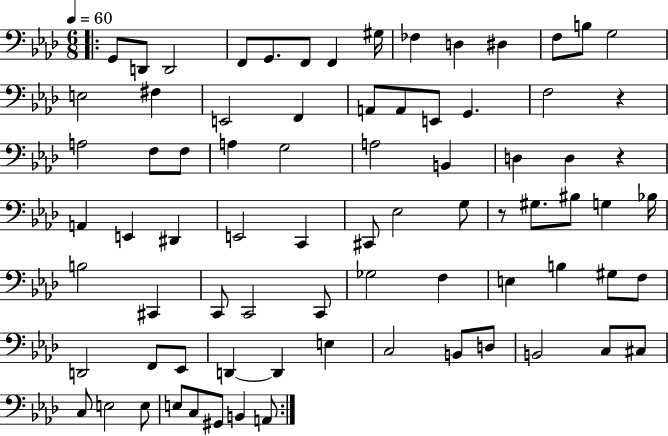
G2/e D2/e D2/h F2/e G2/e. F2/e F2/q G#3/s Fb3/q D3/q D#3/q F3/e B3/e G3/h E3/h F#3/q E2/h F2/q A2/e A2/e E2/e G2/q. F3/h R/q A3/h F3/e F3/e A3/q G3/h A3/h B2/q D3/q D3/q R/q A2/q E2/q D#2/q E2/h C2/q C#2/e Eb3/h G3/e R/e G#3/e. B#3/e G3/q Bb3/s B3/h C#2/q C2/e C2/h C2/e Gb3/h F3/q E3/q B3/q G#3/e F3/e D2/h F2/e Eb2/e D2/q D2/q E3/q C3/h B2/e D3/e B2/h C3/e C#3/e C3/e E3/h E3/e E3/e C3/e G#2/e B2/q A2/e